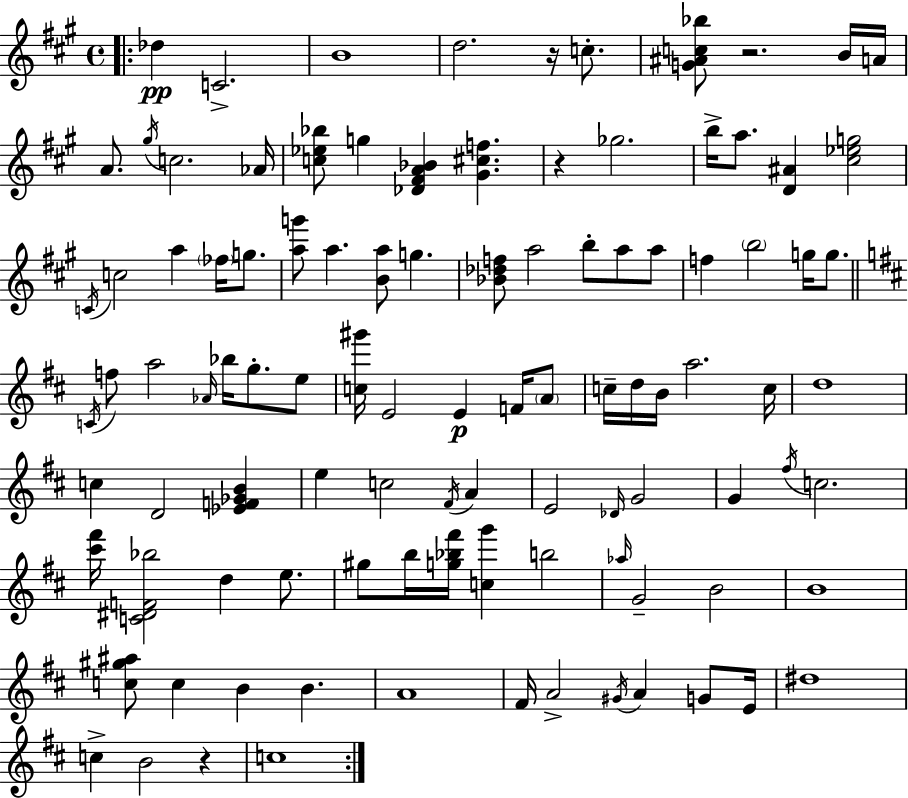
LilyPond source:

{
  \clef treble
  \time 4/4
  \defaultTimeSignature
  \key a \major
  \repeat volta 2 { \bar ".|:" des''4\pp c'2.-> | b'1 | d''2. r16 c''8.-. | <g' ais' c'' bes''>8 r2. b'16 a'16 | \break a'8. \acciaccatura { gis''16 } c''2. aes'16 | <c'' ees'' bes''>8 g''4 <des' fis' a' bes'>4 <gis' cis'' f''>4. | r4 ges''2. | b''16-> a''8. <d' ais'>4 <cis'' ees'' g''>2 | \break \acciaccatura { c'16 } c''2 a''4 \parenthesize fes''16 g''8. | <a'' g'''>8 a''4. <b' a''>8 g''4. | <bes' des'' f''>8 a''2 b''8-. a''8 a''8 | f''4 \parenthesize b''2 g''16 g''8. | \break \bar "||" \break \key b \minor \acciaccatura { c'16 } f''8 a''2 \grace { aes'16 } bes''16 g''8.-. e''8 | <c'' gis'''>16 e'2 e'4\p f'16 \parenthesize a'8 | c''16-- d''16 b'16 a''2. c''16 | d''1 | \break c''4 d'2 <ees' f' ges' b'>4 | e''4 c''2 \acciaccatura { fis'16 } a'4 | e'2 \grace { des'16 } g'2 | g'4 \acciaccatura { fis''16 } c''2. | \break <cis''' fis'''>16 <c' dis' f' bes''>2 d''4 e''8. | gis''8 b''16 <g'' bes'' fis'''>16 <c'' g'''>4 b''2 | \grace { aes''16 } g'2-- b'2 | b'1 | \break <c'' gis'' ais''>8 c''4 b'4 b'4. | a'1 | fis'16 a'2-> \acciaccatura { gis'16 } a'4 g'8 e'16 | dis''1 | \break c''4-> b'2 r4 | c''1 | }
}